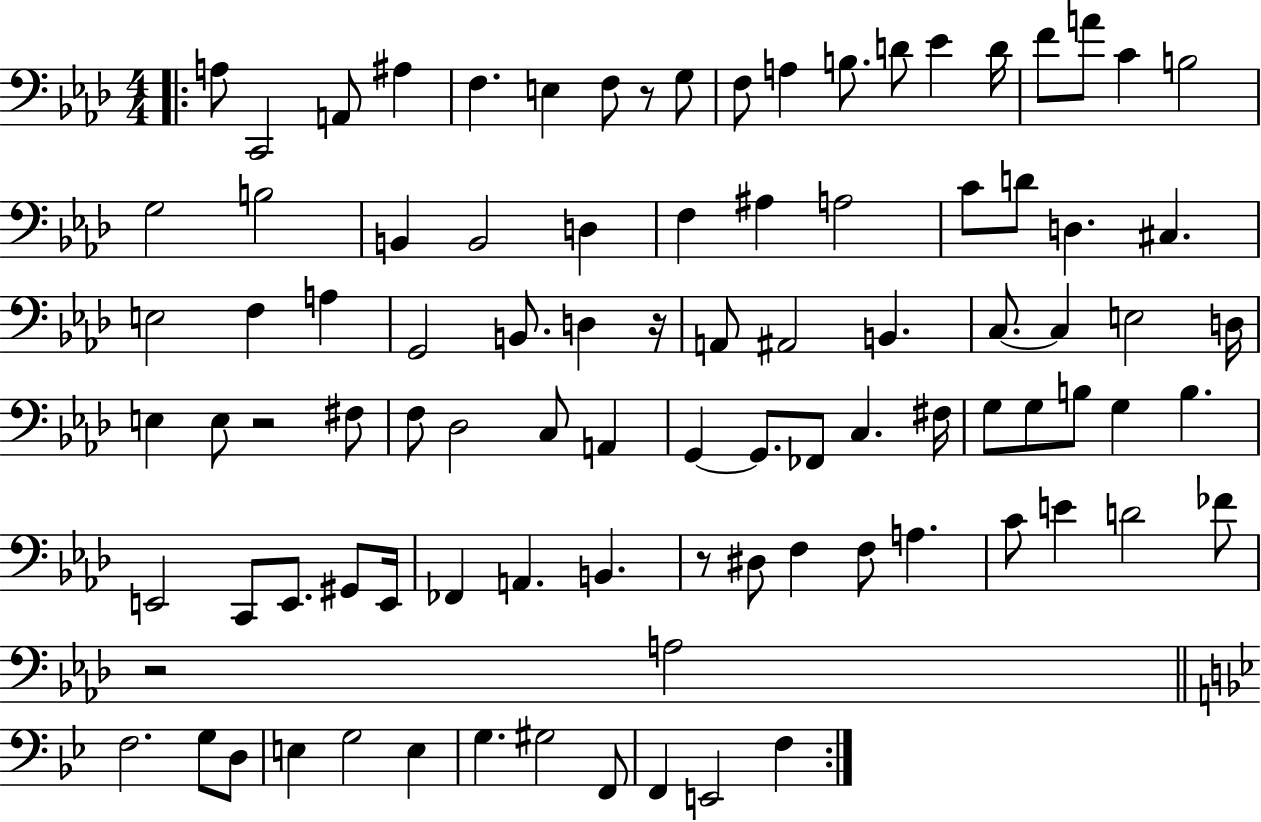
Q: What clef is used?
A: bass